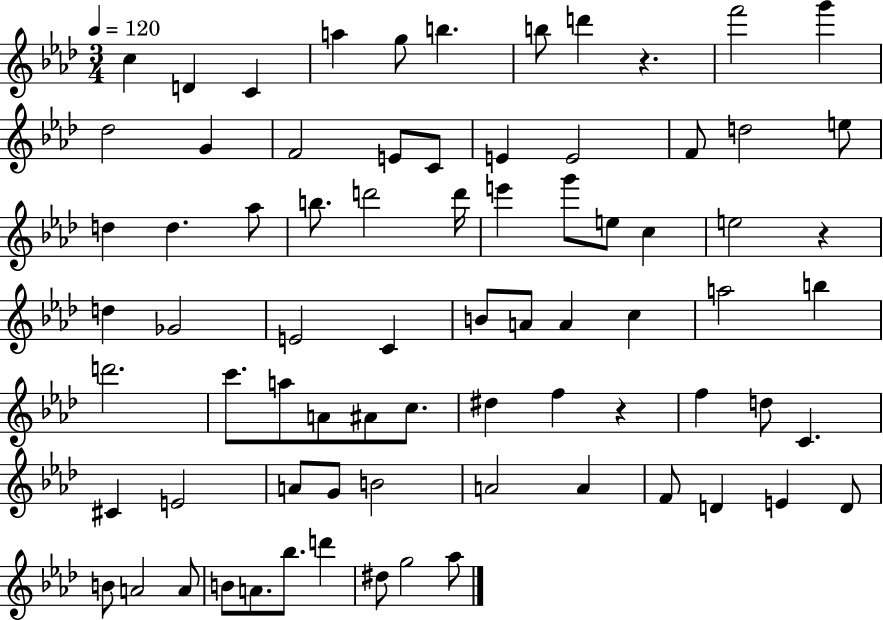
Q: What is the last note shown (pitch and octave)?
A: Ab5